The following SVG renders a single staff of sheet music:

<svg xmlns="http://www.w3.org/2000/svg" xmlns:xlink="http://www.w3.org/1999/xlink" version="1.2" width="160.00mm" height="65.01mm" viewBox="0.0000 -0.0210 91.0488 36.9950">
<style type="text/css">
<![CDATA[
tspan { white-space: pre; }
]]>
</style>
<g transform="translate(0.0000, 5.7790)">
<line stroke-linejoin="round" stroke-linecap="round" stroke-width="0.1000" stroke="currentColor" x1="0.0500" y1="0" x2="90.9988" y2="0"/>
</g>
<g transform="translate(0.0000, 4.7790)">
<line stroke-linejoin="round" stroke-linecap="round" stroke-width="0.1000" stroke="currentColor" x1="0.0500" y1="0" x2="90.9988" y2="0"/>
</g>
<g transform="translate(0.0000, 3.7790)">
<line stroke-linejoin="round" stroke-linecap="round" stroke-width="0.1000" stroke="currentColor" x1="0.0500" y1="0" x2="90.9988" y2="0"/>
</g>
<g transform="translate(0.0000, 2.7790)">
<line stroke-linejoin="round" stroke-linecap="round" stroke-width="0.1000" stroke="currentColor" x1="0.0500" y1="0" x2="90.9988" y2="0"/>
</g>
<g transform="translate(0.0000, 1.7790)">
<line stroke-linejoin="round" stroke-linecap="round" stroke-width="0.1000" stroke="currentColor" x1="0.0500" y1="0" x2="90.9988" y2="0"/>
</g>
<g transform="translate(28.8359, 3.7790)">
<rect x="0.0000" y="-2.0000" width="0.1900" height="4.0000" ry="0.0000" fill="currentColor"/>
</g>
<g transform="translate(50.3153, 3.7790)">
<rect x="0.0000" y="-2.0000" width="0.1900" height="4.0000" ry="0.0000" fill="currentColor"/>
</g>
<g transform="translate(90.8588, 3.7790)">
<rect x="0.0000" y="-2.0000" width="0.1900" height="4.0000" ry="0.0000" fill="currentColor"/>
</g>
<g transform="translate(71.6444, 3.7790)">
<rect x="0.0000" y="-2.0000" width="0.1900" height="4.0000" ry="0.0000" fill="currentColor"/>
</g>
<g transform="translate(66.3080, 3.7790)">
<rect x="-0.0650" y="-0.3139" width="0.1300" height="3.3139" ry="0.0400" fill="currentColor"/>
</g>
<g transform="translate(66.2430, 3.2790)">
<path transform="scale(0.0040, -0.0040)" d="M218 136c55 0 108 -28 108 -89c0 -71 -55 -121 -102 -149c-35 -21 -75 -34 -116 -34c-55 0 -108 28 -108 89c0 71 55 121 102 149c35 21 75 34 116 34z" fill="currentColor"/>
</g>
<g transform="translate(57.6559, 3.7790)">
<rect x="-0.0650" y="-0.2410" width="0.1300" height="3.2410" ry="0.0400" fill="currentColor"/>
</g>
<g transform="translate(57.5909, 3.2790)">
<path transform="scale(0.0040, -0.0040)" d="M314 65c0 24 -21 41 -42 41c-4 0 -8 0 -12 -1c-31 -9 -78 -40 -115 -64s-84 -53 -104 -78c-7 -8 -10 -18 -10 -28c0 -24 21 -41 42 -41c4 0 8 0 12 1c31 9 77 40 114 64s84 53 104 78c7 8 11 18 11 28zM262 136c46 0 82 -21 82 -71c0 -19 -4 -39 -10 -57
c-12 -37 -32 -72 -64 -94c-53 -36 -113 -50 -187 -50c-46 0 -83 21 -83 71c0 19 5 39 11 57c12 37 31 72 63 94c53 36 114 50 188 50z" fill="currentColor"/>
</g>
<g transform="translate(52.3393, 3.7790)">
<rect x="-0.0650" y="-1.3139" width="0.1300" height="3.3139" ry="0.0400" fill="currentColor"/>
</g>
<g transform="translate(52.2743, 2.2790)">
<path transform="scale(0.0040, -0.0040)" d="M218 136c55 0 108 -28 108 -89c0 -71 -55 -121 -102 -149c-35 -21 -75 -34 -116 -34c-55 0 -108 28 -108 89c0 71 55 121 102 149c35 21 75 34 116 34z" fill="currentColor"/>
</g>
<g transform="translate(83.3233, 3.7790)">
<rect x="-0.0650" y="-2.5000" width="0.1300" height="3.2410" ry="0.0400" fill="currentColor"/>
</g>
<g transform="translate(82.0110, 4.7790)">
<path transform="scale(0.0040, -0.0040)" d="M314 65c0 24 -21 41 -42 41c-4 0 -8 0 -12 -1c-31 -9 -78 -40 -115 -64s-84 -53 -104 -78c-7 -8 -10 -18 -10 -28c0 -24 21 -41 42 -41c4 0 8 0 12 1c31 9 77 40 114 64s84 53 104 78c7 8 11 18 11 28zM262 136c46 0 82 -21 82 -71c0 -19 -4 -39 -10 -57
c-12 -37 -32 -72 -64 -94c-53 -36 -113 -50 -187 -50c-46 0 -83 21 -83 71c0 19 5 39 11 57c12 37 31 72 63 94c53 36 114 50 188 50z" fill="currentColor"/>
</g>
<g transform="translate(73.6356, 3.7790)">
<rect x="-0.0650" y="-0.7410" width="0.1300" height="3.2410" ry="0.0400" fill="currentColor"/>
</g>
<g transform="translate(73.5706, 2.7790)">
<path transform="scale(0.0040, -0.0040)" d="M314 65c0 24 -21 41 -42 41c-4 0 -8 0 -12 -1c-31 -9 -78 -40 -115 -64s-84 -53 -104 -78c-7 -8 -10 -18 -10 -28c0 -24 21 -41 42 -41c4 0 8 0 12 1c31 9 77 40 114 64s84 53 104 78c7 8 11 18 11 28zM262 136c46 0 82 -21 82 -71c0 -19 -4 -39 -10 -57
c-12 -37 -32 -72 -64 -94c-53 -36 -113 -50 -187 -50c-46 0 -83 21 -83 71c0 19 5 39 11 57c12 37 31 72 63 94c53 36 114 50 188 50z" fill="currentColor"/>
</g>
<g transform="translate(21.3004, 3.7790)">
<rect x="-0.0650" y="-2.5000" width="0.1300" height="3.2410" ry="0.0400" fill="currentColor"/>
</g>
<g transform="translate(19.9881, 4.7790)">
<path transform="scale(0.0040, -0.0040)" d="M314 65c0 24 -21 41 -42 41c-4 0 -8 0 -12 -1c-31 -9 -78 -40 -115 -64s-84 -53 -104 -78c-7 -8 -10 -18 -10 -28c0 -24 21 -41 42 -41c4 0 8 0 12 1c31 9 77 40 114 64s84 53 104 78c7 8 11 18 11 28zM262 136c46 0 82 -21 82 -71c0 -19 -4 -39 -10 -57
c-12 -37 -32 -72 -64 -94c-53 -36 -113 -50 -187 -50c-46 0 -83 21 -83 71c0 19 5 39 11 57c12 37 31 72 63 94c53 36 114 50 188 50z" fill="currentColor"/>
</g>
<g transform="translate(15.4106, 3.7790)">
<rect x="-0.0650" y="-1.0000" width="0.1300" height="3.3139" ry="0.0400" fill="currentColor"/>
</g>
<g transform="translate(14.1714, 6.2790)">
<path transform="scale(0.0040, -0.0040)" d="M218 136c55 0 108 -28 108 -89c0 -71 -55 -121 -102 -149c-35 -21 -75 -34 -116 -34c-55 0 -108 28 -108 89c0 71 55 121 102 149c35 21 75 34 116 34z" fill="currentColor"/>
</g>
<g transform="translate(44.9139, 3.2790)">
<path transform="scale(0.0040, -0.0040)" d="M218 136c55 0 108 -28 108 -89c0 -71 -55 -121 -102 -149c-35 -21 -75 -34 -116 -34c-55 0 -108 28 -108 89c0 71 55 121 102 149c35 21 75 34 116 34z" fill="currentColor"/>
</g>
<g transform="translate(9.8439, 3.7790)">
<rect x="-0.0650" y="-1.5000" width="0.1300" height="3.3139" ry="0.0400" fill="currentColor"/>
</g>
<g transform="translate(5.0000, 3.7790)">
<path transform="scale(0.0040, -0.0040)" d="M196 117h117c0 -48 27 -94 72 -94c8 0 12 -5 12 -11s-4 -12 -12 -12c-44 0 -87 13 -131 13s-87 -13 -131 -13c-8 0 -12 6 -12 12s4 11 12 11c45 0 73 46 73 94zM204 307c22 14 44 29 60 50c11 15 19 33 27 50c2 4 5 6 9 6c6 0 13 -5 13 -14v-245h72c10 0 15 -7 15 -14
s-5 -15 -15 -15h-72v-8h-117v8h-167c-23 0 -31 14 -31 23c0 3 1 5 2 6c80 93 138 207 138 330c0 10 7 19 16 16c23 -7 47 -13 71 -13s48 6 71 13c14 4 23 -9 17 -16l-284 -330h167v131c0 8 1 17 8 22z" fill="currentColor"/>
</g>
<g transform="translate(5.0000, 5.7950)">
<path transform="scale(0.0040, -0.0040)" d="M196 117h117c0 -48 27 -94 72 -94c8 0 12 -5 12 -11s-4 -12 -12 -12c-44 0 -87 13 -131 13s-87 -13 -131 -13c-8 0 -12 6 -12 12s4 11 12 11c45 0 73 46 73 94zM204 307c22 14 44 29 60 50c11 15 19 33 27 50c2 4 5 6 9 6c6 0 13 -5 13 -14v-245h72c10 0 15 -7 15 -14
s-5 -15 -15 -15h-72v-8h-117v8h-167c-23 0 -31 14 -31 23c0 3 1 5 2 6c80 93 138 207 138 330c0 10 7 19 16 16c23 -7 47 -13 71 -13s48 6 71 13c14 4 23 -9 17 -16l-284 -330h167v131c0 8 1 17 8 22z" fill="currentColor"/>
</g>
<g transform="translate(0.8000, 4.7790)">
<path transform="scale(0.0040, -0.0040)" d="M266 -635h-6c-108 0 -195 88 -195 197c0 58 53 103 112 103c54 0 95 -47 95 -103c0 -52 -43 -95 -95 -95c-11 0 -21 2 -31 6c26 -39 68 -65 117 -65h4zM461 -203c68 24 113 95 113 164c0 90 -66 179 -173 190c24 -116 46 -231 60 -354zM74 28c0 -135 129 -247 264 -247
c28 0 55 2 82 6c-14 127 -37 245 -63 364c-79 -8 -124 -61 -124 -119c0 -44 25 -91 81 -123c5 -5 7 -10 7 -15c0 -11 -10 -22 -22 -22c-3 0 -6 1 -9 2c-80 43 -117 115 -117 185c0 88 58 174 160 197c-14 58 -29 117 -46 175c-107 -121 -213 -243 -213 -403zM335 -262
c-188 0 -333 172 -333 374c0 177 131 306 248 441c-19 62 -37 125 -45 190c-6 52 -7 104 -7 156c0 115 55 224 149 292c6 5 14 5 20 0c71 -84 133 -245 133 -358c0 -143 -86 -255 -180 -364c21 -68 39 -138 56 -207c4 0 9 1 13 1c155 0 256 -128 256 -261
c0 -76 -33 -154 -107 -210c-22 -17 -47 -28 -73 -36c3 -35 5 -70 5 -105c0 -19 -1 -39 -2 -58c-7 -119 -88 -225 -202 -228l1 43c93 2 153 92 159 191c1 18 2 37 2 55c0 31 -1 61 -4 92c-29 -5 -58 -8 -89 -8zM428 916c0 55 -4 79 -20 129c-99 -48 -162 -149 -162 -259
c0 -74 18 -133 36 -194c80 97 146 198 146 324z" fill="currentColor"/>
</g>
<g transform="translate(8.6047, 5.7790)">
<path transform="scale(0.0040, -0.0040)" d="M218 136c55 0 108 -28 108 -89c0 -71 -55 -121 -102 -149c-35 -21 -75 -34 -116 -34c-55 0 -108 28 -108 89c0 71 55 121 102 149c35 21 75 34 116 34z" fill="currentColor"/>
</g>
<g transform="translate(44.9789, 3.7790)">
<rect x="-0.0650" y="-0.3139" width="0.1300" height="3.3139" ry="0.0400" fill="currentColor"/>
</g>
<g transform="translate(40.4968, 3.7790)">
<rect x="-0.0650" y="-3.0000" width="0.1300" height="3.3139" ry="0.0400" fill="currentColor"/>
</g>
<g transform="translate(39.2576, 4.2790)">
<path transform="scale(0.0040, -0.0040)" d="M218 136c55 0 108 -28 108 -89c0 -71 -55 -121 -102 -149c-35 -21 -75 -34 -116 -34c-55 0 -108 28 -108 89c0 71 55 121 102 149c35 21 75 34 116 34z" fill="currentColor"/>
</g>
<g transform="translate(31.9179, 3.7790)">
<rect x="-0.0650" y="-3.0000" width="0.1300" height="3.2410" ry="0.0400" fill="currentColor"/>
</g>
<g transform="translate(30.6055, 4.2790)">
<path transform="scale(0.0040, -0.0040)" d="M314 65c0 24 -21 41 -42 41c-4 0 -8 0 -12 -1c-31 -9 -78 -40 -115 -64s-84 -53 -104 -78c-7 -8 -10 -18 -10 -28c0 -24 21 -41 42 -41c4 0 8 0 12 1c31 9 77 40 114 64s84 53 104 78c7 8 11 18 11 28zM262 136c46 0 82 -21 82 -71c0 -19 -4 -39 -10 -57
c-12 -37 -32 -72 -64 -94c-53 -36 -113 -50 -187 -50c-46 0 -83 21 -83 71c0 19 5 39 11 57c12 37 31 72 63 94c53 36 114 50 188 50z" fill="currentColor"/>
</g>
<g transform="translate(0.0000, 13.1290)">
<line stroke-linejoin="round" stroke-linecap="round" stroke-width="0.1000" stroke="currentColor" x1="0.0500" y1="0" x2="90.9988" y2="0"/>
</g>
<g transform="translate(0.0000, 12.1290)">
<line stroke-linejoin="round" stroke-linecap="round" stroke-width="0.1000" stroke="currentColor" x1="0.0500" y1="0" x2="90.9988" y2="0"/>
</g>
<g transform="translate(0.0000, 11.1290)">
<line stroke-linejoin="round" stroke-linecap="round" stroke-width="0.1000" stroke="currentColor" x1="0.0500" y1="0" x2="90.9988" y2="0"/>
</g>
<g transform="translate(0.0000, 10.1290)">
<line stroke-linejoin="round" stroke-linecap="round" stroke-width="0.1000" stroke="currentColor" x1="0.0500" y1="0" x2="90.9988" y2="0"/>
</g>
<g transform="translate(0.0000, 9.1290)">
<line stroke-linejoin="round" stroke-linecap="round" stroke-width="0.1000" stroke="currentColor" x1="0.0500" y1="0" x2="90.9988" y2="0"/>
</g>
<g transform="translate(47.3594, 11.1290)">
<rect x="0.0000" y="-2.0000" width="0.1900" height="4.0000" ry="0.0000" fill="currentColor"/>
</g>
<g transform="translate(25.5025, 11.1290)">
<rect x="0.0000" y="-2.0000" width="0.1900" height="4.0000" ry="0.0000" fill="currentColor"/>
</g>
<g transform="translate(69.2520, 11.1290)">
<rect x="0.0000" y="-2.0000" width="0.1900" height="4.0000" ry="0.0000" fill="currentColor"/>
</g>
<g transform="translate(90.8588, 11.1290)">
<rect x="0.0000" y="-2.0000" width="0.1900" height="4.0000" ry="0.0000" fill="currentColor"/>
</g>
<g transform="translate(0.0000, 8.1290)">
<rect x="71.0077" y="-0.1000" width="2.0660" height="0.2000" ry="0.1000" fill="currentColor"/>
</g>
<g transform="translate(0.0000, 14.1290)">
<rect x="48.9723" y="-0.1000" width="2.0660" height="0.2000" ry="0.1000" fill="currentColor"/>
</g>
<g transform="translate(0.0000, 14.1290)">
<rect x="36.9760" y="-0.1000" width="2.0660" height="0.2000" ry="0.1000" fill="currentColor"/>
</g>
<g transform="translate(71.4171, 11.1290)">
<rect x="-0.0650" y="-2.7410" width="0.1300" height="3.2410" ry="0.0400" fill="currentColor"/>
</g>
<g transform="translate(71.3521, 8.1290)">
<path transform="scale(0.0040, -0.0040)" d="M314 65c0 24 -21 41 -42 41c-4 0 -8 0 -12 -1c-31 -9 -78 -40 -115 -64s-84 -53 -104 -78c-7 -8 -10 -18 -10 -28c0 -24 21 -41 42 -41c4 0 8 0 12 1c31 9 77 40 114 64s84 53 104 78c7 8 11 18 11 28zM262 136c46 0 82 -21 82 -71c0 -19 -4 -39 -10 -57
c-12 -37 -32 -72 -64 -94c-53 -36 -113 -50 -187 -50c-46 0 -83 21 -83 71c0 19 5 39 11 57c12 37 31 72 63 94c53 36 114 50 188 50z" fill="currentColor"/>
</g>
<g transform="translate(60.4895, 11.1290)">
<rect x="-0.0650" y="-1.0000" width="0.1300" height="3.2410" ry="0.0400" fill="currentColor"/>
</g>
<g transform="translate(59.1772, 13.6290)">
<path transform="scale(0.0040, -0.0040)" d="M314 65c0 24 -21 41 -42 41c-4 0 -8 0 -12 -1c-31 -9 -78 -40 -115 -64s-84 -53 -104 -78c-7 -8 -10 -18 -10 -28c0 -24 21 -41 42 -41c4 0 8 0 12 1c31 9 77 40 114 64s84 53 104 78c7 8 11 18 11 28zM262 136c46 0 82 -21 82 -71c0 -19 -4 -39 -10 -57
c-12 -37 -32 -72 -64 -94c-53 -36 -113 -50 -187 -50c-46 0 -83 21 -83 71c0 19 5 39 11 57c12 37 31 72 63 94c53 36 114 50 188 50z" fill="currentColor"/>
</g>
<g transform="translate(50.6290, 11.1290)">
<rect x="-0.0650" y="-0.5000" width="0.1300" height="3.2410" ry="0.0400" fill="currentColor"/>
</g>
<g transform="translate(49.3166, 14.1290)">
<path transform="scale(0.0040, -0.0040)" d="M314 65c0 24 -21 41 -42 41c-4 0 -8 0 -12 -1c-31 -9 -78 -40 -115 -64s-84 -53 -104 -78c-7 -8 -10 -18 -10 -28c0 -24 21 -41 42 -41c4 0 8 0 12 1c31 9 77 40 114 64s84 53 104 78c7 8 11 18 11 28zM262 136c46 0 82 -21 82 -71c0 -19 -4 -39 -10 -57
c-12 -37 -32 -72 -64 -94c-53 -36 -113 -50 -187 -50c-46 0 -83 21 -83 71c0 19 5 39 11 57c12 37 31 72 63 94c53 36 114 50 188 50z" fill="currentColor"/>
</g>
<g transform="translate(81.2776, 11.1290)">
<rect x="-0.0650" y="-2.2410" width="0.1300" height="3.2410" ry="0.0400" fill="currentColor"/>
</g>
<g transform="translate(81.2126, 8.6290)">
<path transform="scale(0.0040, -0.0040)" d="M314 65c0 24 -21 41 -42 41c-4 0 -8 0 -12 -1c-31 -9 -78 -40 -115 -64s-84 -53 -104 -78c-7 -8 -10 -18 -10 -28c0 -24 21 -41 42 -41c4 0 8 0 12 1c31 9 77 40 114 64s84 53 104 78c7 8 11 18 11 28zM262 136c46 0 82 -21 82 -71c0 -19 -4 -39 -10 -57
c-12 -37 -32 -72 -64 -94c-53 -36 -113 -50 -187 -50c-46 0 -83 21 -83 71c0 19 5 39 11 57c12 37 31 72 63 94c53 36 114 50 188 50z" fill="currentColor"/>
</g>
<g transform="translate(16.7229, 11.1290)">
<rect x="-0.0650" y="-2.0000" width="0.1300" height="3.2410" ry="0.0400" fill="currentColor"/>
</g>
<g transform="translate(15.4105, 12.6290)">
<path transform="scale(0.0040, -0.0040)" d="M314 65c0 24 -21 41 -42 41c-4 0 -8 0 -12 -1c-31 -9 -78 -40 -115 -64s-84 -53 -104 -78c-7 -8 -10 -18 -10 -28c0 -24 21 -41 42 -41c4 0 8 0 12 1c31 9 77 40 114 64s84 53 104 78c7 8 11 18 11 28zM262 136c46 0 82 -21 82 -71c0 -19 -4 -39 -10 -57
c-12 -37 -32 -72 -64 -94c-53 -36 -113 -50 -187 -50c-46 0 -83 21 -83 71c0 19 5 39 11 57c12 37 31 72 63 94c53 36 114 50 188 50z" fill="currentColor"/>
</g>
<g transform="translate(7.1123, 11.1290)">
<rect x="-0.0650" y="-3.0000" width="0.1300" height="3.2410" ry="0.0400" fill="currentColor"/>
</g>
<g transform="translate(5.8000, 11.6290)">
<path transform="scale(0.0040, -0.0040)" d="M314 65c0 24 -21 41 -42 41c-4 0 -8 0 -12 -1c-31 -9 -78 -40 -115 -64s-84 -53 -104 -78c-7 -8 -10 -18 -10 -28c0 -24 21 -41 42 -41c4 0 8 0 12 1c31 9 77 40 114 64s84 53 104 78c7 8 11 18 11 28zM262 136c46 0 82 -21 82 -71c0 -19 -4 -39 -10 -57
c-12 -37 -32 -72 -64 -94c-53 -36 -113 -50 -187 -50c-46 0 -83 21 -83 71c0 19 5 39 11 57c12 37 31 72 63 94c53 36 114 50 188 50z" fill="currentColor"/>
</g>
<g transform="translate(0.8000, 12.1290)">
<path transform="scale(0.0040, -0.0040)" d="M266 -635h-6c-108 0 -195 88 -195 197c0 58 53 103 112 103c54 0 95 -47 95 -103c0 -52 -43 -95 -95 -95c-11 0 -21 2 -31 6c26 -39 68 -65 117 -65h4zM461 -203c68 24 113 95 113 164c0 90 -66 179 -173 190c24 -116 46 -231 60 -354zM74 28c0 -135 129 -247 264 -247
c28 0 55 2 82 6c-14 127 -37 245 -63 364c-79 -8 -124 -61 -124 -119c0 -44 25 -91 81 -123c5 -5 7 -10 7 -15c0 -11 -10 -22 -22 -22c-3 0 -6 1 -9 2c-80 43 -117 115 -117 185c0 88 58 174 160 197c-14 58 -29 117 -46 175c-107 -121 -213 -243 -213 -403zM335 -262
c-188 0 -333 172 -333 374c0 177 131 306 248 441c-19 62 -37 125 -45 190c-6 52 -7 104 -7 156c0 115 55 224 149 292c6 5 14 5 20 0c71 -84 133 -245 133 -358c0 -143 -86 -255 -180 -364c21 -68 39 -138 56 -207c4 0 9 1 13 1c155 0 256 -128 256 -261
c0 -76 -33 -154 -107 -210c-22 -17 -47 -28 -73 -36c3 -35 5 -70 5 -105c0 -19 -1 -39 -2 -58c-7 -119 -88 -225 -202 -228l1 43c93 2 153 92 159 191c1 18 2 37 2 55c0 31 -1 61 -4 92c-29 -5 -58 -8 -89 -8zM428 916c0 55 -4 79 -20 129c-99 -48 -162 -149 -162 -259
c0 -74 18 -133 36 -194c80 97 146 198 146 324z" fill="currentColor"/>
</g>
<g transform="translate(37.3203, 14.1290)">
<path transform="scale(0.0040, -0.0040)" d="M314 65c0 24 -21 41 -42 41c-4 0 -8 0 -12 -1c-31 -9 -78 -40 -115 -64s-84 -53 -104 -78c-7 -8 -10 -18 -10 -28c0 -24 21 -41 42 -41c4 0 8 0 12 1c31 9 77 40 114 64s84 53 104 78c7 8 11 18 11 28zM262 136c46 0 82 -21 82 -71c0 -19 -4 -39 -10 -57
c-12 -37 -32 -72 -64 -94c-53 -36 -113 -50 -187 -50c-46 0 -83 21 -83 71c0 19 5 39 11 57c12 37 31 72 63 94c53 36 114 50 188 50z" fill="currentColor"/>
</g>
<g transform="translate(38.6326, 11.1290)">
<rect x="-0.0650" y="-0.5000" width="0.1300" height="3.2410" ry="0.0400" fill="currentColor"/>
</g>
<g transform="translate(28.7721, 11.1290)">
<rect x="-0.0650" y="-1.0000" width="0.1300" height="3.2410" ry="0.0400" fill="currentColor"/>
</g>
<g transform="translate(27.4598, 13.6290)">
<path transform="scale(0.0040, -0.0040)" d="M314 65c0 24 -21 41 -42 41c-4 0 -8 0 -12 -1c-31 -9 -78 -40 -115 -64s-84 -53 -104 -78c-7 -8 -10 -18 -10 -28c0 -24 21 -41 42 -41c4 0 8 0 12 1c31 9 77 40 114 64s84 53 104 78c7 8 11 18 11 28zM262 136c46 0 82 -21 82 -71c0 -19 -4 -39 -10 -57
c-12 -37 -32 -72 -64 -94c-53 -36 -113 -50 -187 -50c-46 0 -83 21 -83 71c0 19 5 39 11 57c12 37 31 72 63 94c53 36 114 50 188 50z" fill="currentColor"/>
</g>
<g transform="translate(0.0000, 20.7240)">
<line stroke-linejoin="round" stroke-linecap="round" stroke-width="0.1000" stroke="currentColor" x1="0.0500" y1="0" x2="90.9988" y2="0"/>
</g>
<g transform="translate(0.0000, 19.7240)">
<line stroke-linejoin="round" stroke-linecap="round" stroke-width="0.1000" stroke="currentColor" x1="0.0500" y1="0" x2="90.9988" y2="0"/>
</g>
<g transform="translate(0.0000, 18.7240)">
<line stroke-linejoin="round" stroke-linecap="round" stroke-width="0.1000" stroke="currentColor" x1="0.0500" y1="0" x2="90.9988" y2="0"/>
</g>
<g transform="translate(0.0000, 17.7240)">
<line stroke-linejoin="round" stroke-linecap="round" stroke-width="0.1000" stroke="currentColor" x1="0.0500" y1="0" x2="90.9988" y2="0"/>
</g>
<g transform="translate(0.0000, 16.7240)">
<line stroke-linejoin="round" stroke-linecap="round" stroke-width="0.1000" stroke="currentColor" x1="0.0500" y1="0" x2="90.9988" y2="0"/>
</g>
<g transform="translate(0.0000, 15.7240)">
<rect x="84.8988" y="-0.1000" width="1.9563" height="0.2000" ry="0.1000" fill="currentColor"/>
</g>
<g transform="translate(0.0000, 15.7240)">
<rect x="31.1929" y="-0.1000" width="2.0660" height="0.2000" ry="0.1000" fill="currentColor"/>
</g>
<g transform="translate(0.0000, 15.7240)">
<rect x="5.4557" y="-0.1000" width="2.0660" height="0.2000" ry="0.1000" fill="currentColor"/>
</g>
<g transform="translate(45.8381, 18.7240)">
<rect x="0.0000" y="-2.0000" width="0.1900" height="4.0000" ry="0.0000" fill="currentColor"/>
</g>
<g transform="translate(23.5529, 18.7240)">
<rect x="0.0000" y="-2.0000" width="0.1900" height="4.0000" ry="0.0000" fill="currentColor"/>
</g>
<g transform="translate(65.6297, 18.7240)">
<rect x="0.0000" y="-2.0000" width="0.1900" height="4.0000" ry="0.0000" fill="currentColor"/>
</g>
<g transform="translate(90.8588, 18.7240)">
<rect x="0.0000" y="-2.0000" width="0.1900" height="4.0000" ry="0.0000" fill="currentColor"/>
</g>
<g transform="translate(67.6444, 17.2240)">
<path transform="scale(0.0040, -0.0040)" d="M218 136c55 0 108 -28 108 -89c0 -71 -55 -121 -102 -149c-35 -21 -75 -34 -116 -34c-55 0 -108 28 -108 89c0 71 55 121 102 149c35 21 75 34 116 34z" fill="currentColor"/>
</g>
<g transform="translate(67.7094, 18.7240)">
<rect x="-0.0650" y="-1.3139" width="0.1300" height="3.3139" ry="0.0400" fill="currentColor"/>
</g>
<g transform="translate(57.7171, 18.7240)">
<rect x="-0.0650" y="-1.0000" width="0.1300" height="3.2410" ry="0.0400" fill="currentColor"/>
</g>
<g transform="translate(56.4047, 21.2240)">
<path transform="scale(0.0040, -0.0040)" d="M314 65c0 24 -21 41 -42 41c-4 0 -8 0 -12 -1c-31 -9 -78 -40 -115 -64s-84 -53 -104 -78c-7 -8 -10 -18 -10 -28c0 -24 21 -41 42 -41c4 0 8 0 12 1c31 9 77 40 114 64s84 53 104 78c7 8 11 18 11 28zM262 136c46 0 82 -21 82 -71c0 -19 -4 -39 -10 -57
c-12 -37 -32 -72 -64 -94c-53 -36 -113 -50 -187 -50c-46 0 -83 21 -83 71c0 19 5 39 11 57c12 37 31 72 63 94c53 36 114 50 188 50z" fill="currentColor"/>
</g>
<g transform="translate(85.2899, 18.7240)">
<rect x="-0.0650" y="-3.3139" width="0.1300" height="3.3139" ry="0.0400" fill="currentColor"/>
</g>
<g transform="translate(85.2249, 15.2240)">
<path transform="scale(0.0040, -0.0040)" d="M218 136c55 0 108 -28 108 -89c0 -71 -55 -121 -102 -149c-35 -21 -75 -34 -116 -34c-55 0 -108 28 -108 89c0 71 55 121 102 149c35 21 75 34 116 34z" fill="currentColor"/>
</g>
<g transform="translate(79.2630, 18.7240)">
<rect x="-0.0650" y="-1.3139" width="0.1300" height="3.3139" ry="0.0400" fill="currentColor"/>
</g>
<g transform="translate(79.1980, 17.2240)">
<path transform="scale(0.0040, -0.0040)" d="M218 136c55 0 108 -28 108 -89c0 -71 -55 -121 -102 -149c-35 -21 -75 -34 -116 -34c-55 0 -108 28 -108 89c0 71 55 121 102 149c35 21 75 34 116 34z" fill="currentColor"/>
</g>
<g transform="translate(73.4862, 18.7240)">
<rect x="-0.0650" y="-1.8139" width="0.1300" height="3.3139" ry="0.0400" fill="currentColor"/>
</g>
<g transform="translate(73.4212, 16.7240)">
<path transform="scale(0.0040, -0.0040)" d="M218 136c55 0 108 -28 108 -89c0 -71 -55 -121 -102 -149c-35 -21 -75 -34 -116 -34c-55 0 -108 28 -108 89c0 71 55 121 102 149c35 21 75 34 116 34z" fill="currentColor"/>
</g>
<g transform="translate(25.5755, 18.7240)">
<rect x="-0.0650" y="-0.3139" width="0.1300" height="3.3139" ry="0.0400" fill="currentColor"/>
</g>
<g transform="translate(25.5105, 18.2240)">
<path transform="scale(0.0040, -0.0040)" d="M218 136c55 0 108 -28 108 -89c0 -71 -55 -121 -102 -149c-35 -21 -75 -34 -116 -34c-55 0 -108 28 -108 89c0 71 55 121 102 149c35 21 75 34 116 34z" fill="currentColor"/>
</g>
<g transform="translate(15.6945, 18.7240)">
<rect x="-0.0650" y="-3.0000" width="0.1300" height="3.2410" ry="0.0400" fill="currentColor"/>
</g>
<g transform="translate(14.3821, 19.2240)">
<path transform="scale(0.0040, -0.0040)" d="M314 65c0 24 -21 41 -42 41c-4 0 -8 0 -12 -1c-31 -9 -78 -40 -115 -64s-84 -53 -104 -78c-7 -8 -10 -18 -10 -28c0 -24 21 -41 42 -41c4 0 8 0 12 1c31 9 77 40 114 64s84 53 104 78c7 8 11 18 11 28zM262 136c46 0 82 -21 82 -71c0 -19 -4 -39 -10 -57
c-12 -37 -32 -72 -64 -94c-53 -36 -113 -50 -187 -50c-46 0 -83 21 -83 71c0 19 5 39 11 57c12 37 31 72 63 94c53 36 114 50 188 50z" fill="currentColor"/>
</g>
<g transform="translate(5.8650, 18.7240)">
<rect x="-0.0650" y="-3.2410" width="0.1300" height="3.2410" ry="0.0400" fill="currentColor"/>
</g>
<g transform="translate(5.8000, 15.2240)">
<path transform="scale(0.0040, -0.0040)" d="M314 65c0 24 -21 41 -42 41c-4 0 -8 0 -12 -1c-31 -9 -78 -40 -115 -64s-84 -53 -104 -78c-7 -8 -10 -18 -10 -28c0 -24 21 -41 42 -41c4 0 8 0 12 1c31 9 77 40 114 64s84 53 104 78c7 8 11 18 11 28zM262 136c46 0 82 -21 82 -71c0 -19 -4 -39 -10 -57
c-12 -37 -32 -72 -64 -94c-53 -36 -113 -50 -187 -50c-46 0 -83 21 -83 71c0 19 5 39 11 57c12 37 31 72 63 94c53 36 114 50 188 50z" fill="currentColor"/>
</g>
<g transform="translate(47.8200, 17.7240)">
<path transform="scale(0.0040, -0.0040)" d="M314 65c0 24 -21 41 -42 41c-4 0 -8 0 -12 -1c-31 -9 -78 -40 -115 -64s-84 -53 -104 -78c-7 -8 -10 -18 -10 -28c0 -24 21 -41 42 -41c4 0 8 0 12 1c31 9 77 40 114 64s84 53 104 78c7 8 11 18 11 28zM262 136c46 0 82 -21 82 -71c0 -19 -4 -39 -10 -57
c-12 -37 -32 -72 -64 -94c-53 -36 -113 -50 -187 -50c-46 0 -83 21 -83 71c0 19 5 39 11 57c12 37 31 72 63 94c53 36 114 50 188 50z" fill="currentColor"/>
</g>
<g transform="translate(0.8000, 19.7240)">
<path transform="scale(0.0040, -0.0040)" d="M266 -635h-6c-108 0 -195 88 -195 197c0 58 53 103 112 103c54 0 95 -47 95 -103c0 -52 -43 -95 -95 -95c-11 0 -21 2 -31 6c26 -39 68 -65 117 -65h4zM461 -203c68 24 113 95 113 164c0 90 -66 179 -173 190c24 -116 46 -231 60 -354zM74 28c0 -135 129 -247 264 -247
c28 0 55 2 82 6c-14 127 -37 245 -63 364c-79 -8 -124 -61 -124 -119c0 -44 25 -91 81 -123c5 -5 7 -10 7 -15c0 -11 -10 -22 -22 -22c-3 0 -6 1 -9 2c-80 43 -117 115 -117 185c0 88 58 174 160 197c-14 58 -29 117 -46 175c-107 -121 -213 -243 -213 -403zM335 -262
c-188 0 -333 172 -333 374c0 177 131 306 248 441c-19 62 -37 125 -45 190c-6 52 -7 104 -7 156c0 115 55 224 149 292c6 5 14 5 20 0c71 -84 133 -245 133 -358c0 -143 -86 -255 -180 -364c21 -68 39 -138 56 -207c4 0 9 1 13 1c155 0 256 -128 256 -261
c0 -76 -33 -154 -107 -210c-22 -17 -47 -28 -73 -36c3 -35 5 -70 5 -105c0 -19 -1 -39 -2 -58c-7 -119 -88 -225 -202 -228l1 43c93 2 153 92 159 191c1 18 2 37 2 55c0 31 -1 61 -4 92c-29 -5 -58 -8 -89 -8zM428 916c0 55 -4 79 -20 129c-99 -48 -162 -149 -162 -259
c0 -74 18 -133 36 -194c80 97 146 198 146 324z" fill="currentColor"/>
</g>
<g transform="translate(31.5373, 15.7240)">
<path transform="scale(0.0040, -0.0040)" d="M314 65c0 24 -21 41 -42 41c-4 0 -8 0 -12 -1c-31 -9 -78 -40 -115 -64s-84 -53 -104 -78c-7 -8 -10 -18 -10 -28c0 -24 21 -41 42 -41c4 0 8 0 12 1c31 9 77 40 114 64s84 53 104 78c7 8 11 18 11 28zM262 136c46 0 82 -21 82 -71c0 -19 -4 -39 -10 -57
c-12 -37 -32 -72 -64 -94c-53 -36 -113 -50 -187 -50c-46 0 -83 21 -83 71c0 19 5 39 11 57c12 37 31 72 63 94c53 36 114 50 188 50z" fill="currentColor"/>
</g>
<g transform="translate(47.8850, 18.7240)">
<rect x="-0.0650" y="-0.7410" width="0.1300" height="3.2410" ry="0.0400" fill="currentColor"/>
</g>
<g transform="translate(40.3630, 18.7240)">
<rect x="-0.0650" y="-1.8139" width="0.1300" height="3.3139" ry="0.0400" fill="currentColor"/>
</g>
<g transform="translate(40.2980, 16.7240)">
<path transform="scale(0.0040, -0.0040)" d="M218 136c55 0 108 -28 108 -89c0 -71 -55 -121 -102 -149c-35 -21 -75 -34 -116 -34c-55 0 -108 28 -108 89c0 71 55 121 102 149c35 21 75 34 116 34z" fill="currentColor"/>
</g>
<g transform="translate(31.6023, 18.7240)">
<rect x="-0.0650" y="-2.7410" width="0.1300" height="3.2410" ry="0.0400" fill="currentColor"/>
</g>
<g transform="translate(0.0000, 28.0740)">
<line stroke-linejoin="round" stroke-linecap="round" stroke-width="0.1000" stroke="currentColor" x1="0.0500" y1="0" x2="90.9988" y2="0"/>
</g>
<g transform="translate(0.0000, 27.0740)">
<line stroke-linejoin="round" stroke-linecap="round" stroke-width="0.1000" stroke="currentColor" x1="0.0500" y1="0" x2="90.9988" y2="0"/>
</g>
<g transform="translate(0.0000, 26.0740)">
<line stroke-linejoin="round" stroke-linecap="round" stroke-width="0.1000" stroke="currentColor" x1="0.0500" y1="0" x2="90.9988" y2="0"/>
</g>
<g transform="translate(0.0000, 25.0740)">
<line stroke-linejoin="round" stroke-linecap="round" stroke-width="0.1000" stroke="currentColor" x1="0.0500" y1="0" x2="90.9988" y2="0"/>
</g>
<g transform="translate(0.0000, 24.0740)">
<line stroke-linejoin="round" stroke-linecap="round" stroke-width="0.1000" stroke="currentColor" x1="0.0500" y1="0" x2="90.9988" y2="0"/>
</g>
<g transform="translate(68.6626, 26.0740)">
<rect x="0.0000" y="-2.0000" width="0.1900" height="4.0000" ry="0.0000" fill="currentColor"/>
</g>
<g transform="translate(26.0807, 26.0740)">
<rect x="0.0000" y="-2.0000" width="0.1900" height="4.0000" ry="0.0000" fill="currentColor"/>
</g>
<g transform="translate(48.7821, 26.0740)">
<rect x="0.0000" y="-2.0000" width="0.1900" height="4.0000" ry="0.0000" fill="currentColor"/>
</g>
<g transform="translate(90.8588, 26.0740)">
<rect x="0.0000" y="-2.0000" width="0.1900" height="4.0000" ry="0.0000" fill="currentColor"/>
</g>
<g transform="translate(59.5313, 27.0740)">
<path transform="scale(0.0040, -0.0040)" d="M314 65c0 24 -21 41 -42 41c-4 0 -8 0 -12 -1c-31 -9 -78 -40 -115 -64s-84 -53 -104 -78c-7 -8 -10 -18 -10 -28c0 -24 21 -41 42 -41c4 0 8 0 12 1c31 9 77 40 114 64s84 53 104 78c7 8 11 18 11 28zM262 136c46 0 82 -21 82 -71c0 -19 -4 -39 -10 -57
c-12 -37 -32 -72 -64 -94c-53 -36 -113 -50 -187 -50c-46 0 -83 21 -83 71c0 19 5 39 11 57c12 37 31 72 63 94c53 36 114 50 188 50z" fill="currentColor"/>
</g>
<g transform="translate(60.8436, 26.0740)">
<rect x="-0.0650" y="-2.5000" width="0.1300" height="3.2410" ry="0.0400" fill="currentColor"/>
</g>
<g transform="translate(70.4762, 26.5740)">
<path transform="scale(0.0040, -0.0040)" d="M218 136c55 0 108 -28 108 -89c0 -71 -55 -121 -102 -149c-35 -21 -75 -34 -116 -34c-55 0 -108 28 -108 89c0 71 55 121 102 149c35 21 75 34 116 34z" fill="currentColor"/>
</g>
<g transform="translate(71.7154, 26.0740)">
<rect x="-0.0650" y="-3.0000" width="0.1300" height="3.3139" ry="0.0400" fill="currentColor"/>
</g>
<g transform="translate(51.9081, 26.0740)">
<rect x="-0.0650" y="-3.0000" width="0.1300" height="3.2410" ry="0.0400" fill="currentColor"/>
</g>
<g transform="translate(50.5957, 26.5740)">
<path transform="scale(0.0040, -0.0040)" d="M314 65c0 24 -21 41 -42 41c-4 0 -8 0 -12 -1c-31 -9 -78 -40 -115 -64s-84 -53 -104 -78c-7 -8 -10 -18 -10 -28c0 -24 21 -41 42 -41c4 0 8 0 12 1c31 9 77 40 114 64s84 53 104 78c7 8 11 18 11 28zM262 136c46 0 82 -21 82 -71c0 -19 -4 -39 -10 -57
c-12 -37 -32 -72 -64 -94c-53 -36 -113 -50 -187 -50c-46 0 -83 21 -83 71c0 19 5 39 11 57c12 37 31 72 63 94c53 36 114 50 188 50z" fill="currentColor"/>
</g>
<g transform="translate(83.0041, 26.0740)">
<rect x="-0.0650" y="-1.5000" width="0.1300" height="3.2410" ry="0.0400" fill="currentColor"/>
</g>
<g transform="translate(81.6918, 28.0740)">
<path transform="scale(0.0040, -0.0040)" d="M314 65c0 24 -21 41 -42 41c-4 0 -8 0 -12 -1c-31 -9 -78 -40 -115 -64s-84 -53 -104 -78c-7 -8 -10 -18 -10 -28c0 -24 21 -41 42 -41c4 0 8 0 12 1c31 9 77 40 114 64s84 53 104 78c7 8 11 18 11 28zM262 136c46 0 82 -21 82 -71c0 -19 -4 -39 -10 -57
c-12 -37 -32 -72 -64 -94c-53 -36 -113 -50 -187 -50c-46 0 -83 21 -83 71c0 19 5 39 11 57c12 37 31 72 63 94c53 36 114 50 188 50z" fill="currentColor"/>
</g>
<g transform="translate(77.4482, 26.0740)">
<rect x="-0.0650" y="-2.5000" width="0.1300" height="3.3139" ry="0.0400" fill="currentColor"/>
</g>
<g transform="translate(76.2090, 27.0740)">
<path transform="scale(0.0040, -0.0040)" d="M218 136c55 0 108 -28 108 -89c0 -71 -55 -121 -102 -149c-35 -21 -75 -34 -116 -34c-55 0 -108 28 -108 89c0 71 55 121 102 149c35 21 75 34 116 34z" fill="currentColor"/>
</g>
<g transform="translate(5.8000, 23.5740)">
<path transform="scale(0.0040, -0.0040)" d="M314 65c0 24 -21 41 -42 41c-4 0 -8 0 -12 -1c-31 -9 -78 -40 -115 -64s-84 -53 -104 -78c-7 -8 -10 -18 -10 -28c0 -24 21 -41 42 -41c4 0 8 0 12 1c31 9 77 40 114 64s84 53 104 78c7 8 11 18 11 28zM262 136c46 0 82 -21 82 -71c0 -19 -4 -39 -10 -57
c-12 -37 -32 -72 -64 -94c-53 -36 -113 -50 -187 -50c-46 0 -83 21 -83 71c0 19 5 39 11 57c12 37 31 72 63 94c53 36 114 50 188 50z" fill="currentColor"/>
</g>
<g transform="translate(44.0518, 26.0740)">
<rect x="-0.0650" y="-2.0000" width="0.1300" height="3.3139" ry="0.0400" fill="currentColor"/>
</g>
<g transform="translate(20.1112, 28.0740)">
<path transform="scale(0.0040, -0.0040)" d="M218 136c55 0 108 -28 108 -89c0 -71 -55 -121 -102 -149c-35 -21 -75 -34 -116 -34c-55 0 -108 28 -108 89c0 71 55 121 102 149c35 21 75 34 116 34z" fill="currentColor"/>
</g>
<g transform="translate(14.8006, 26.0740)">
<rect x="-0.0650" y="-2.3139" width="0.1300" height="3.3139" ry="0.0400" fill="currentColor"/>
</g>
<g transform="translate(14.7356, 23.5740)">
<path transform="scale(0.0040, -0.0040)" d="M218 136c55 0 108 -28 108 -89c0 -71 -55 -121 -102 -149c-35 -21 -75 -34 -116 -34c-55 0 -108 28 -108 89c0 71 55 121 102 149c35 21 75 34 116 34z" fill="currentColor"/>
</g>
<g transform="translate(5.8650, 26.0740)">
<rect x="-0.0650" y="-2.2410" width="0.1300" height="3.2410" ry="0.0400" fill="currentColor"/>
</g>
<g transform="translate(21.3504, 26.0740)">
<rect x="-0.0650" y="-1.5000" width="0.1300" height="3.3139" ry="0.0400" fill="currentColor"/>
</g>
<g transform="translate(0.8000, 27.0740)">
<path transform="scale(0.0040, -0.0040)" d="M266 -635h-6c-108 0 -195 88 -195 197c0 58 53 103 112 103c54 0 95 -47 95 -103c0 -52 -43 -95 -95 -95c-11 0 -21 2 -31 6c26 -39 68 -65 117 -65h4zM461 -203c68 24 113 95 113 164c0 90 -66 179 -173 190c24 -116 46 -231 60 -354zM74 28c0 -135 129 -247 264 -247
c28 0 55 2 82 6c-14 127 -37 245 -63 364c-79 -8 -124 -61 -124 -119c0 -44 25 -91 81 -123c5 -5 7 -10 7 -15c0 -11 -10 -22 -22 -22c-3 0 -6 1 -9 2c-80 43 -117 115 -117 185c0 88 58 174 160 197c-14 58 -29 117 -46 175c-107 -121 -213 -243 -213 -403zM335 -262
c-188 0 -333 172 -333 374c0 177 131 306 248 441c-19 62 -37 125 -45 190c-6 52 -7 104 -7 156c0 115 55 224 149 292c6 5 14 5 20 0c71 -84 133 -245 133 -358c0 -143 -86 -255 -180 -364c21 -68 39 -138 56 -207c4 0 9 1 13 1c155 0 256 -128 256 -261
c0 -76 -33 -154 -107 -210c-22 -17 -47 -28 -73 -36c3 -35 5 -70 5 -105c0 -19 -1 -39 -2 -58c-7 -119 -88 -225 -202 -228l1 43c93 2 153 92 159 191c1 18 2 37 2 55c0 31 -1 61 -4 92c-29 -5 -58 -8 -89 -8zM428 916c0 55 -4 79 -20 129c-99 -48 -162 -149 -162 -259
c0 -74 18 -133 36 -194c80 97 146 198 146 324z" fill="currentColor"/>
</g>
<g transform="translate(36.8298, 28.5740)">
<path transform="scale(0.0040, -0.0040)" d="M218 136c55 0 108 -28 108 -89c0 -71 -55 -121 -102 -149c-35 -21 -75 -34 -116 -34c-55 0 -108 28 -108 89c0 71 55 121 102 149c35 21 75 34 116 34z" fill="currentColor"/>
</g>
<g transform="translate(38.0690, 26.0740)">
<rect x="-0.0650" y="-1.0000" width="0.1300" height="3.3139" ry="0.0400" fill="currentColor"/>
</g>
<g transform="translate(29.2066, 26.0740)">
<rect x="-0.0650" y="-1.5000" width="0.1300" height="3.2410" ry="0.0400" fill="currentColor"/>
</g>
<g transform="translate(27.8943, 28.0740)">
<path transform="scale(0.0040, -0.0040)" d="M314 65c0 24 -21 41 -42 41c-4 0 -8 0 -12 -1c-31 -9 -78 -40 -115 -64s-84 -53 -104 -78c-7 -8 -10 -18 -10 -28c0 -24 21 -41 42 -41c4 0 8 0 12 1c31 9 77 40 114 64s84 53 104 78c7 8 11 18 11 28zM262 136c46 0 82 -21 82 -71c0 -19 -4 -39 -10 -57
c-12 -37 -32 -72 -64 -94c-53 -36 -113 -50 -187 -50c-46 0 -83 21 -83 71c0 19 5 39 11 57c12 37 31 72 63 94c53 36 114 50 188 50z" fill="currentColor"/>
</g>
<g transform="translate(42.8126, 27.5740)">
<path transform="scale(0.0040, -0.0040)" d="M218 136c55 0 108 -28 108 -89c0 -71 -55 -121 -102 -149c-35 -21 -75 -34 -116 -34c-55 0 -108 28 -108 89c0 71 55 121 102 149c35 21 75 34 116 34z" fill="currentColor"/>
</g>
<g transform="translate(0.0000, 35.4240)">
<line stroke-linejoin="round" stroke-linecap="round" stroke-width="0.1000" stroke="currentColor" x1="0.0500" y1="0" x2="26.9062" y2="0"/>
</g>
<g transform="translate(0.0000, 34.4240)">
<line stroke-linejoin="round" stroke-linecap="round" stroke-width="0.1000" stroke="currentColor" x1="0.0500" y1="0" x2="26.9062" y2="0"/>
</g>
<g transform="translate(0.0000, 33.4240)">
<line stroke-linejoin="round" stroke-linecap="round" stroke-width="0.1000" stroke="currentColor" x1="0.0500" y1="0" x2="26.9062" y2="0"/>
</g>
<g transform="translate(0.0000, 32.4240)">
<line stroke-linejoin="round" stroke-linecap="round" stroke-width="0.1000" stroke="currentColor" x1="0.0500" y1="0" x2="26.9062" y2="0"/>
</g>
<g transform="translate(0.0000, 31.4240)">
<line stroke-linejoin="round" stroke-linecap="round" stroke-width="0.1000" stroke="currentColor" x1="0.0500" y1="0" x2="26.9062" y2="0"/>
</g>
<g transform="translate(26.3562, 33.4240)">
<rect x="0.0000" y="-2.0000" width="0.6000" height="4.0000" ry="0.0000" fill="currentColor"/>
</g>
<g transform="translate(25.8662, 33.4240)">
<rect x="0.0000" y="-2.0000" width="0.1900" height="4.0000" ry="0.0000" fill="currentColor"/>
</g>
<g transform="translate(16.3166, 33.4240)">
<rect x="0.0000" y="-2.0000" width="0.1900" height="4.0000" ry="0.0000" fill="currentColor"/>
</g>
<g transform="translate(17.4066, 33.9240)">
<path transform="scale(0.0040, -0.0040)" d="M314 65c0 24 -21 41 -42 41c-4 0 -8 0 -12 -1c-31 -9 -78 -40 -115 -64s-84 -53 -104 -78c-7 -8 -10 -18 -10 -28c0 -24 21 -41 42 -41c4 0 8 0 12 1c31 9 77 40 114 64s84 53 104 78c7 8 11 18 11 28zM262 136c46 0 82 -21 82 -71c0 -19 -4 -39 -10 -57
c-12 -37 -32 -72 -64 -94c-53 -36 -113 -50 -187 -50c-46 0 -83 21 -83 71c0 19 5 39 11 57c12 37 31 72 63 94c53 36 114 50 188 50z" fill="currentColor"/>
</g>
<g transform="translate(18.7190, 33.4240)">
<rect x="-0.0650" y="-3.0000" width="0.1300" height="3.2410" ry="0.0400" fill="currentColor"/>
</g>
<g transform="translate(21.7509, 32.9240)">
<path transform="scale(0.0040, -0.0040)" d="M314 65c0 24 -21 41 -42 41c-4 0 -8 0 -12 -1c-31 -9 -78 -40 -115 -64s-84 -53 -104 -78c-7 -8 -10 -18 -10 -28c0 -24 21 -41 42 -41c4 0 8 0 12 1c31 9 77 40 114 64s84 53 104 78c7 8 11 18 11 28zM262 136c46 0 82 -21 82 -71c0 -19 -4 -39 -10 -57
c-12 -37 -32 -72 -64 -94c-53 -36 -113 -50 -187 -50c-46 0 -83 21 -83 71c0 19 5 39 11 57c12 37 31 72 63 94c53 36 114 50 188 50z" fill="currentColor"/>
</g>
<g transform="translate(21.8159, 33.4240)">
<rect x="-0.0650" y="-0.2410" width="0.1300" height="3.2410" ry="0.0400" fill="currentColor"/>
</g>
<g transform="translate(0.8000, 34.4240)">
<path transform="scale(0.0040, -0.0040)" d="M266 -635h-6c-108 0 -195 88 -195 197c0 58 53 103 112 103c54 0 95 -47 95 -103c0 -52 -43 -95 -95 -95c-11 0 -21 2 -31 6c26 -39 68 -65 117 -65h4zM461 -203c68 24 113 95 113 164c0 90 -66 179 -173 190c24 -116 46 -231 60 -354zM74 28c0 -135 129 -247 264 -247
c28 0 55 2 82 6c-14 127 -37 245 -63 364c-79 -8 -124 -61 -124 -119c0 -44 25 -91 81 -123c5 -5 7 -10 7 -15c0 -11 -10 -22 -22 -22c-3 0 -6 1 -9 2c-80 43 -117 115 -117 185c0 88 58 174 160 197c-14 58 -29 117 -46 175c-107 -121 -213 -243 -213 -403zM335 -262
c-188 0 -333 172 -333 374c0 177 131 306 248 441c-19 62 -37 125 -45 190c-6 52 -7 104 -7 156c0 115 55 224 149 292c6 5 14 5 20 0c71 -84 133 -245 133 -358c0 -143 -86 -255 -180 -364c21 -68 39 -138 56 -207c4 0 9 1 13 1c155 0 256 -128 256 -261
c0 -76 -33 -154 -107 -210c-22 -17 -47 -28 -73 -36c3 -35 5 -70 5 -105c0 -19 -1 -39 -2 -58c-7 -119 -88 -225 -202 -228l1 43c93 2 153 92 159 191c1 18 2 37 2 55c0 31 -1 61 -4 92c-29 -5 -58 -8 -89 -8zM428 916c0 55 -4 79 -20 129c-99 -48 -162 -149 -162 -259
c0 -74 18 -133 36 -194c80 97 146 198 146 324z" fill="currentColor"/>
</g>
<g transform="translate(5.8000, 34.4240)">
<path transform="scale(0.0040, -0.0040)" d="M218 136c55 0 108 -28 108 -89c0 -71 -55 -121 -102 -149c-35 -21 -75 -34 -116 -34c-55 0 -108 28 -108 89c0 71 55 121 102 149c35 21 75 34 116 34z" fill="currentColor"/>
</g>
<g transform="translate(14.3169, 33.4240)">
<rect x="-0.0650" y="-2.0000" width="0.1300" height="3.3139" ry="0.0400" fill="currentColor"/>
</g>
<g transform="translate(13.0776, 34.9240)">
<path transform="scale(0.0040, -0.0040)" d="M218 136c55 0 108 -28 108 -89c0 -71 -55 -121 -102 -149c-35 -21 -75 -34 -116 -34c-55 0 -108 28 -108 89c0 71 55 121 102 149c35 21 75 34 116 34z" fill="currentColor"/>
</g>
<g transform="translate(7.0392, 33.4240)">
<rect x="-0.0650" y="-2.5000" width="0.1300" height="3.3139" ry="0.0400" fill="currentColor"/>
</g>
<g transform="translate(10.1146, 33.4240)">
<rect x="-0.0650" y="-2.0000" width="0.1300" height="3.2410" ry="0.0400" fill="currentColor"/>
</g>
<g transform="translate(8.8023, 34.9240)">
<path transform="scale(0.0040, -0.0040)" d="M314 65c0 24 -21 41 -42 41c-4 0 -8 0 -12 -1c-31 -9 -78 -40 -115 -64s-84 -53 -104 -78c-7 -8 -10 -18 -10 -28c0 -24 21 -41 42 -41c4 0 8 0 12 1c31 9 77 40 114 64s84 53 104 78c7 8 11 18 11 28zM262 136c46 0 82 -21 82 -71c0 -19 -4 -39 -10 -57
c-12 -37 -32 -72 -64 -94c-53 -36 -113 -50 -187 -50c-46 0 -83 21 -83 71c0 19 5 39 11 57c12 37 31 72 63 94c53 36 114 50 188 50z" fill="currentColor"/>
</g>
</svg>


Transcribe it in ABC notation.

X:1
T:
M:4/4
L:1/8
K:C
E2 D2 G4 | A4 A2 c2 | e2 c4 c2 | d4 G4 |
A4 F4 | D4 C4 | C4 D4 | a4 g4 |
b4 A4 | c2 a4 f2 | d4 D4 | e2 f2 e2 b2 |
g4 g2 E2 | E4 D2 F2 | A4 G4 | A2 G2 E4 |
G2 F4 F2 | A4 c4 |]